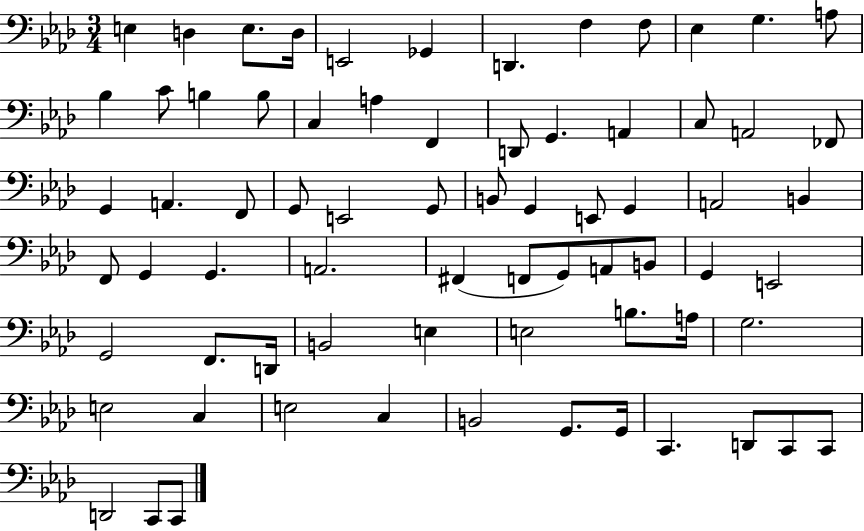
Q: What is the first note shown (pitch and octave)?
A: E3